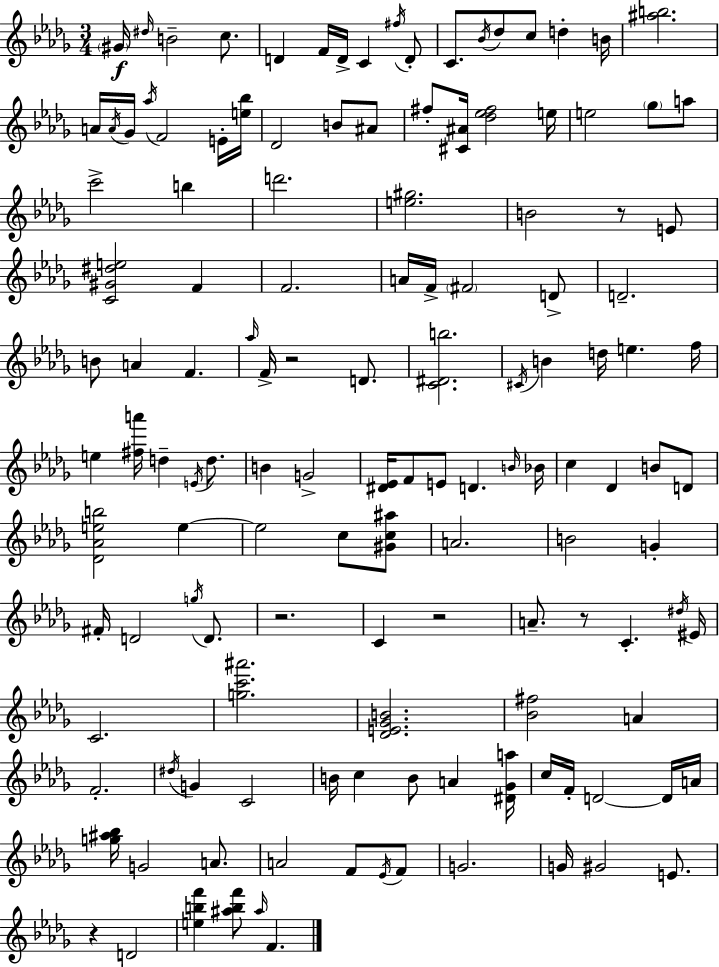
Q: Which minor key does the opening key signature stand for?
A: Bb minor